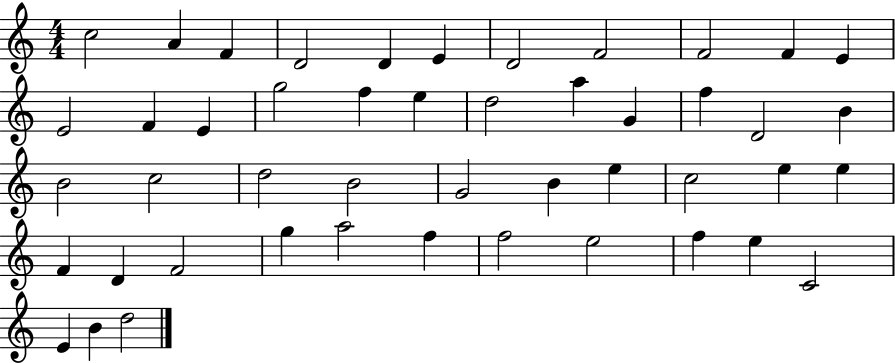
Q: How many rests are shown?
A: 0